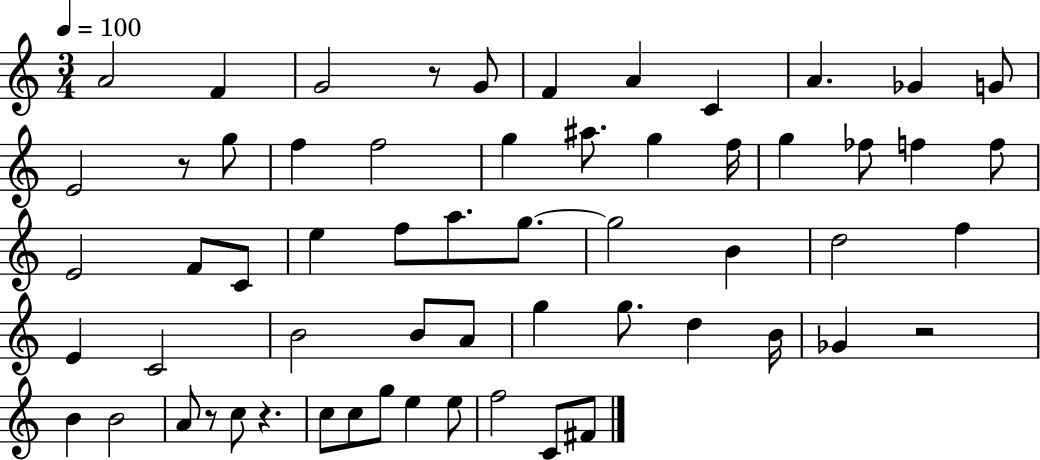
A4/h F4/q G4/h R/e G4/e F4/q A4/q C4/q A4/q. Gb4/q G4/e E4/h R/e G5/e F5/q F5/h G5/q A#5/e. G5/q F5/s G5/q Fb5/e F5/q F5/e E4/h F4/e C4/e E5/q F5/e A5/e. G5/e. G5/h B4/q D5/h F5/q E4/q C4/h B4/h B4/e A4/e G5/q G5/e. D5/q B4/s Gb4/q R/h B4/q B4/h A4/e R/e C5/e R/q. C5/e C5/e G5/e E5/q E5/e F5/h C4/e F#4/e